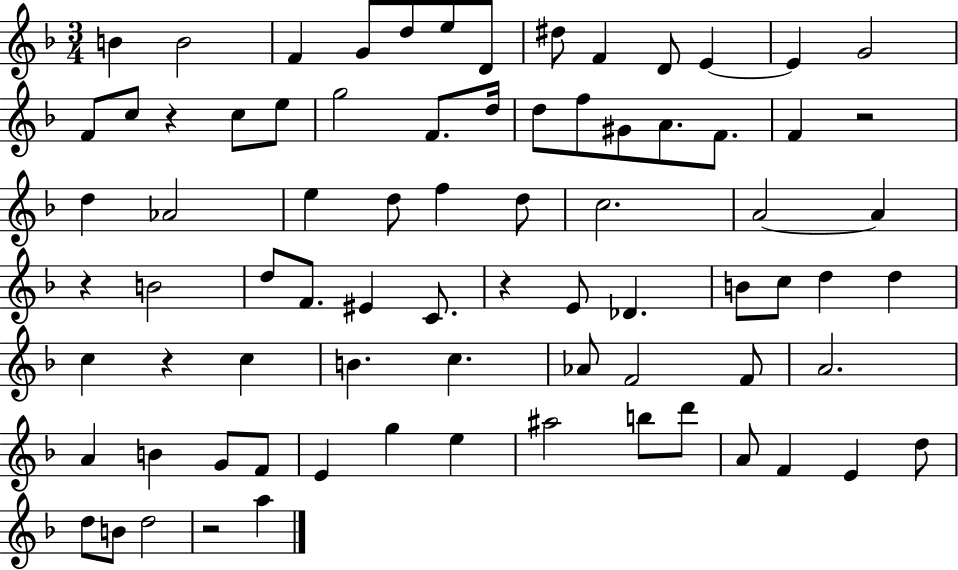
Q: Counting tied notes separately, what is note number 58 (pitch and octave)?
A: F4